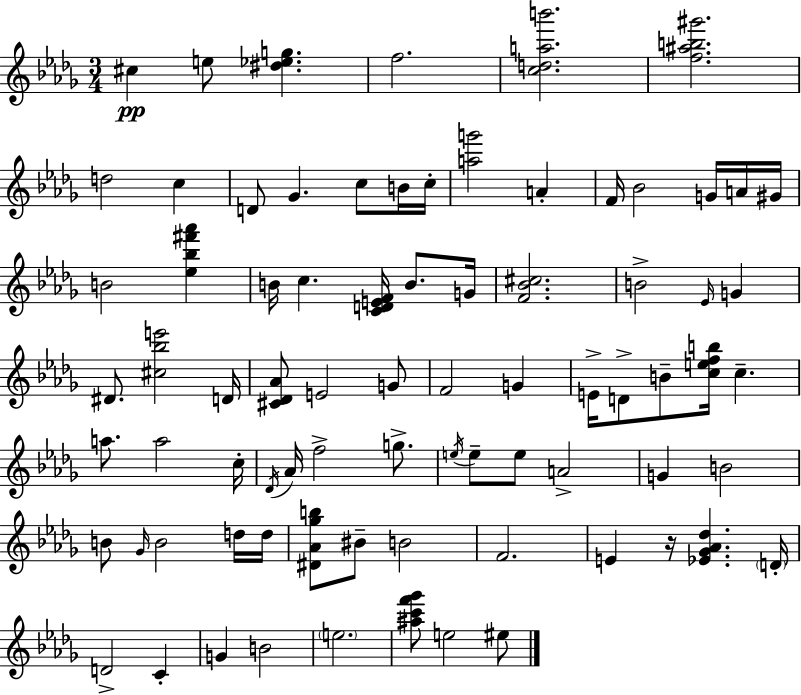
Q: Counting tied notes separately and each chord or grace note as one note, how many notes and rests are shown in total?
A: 78